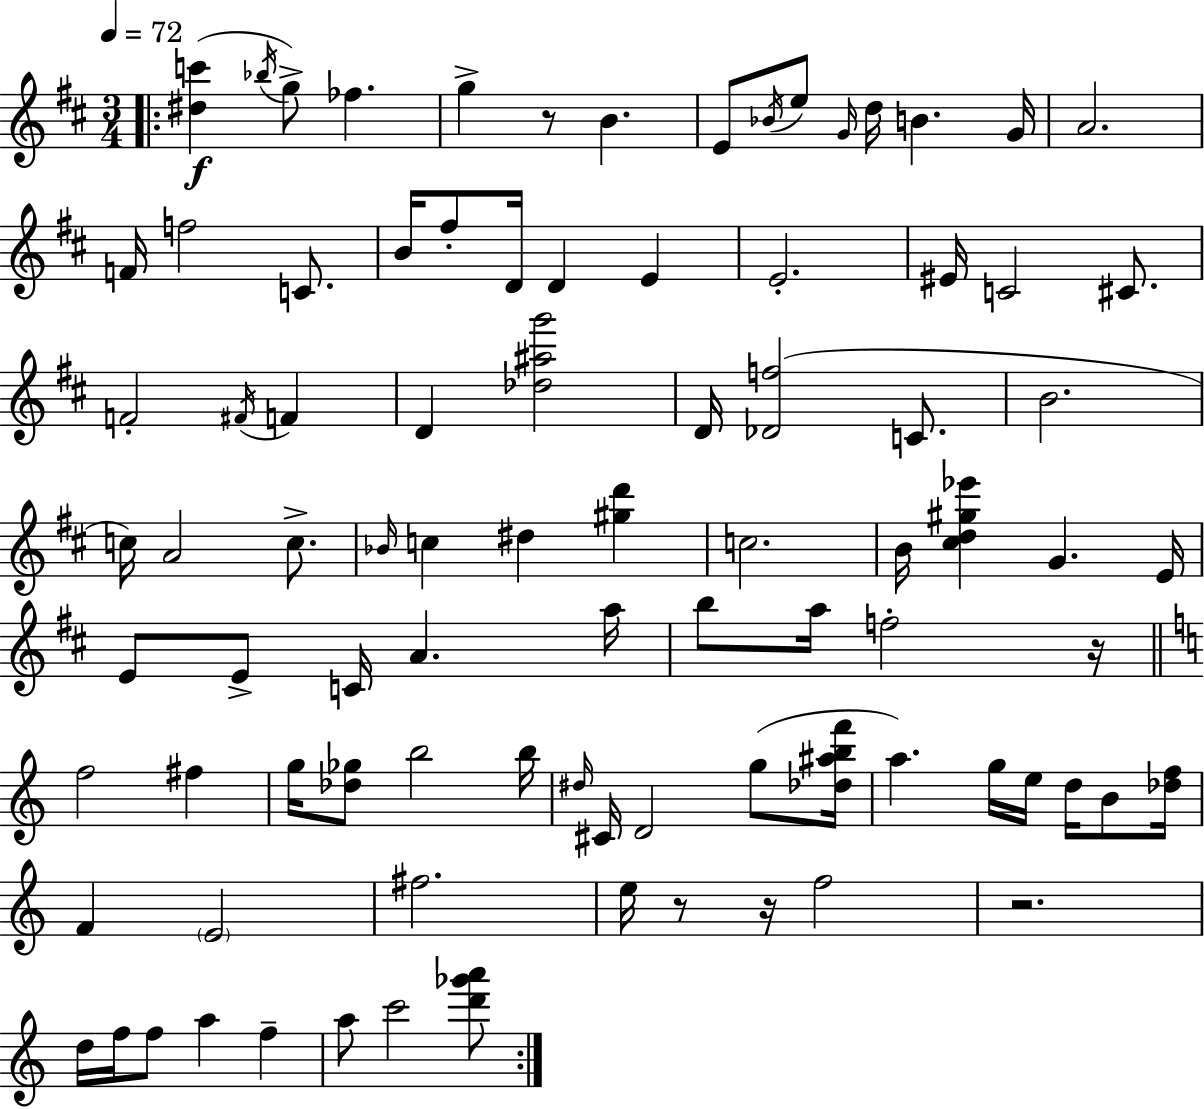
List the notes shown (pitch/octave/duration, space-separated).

[D#5,C6]/q {Bb5/s} G5/e Fb5/q. G5/q R/e B4/q. E4/e {Bb4/s} E5/e {G4/s} D5/s B4/q. G4/s A4/h. F4/s F5/h C4/e. B4/s F#5/e D4/s D4/q E4/q E4/h. E#4/s C4/h C#4/e. F4/h {F#4/s} F4/q D4/q [Db5,A#5,G6]/h D4/s [Db4,F5]/h C4/e. B4/h. C5/s A4/h C5/e. {Bb4/s} C5/q D#5/q [G#5,D6]/q C5/h. B4/s [C#5,D5,G#5,Eb6]/q G4/q. E4/s E4/e E4/e C4/s A4/q. A5/s B5/e A5/s F5/h R/s F5/h F#5/q G5/s [Db5,Gb5]/e B5/h B5/s {D#5/s} C#4/s D4/h G5/e [Db5,A#5,B5,F6]/s A5/q. G5/s E5/s D5/s B4/e [Db5,F5]/s F4/q E4/h F#5/h. E5/s R/e R/s F5/h R/h. D5/s F5/s F5/e A5/q F5/q A5/e C6/h [D6,Gb6,A6]/e